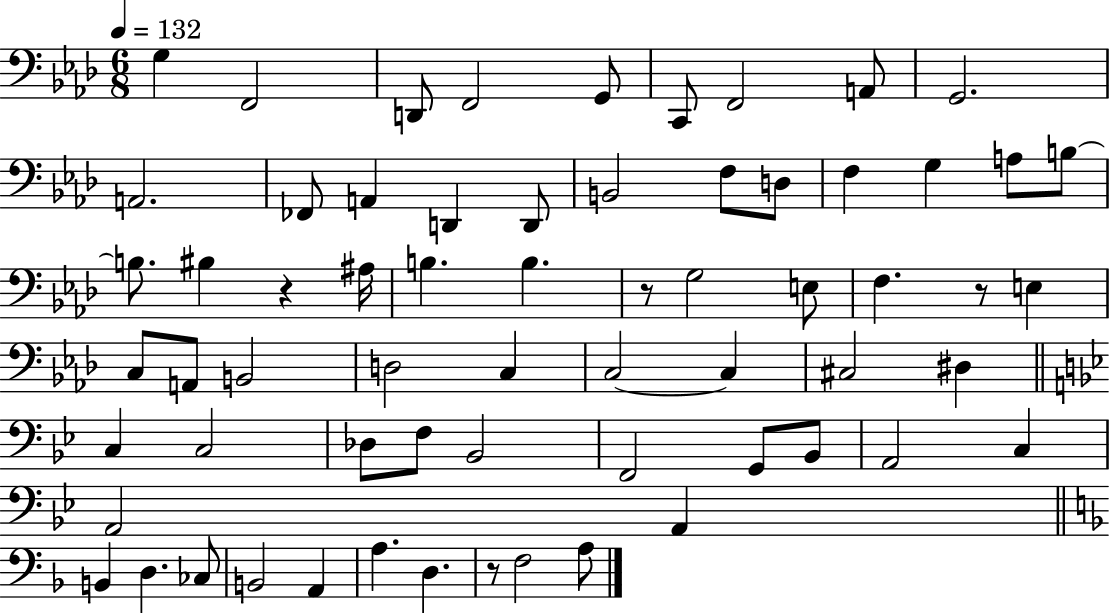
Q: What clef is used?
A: bass